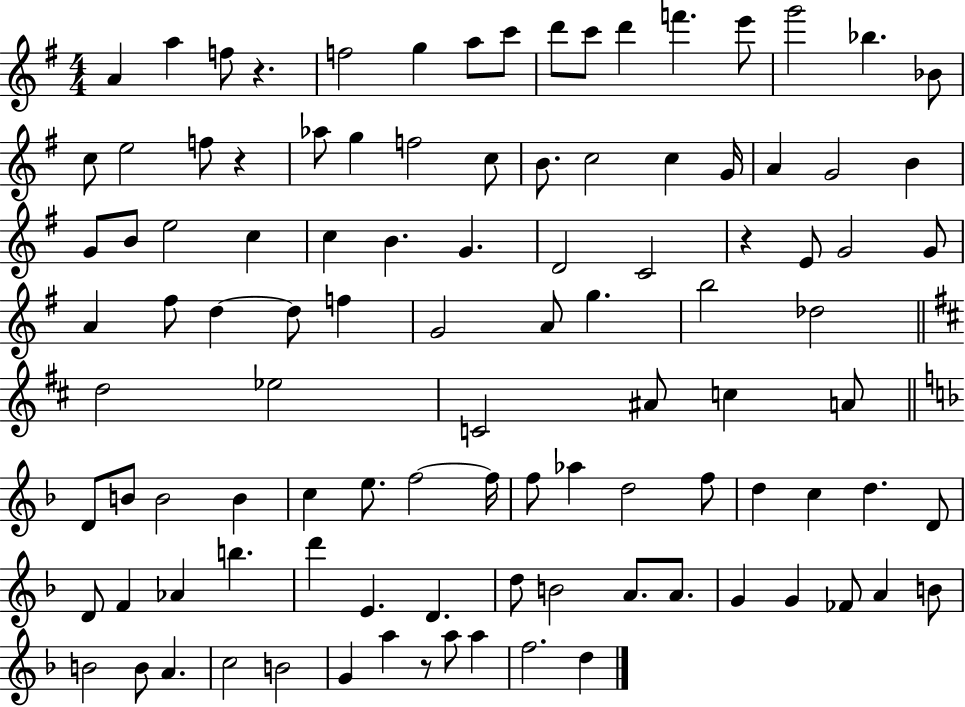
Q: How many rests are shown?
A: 4